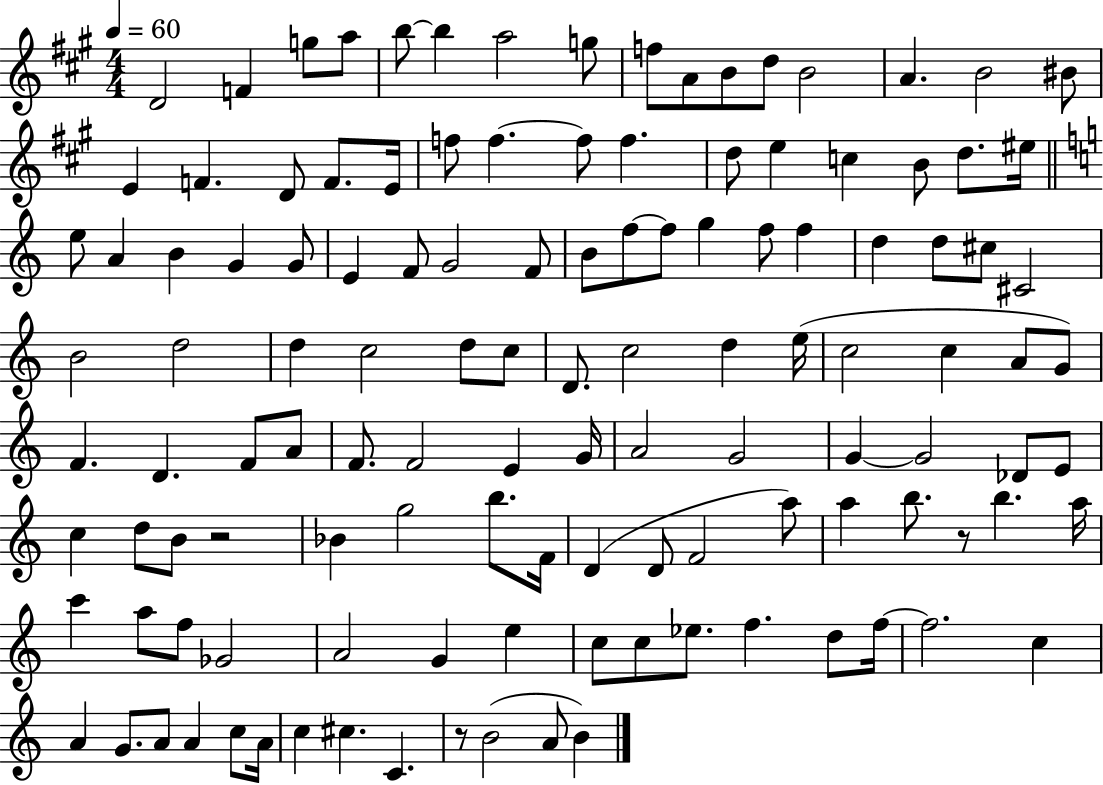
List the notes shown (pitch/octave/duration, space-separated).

D4/h F4/q G5/e A5/e B5/e B5/q A5/h G5/e F5/e A4/e B4/e D5/e B4/h A4/q. B4/h B#4/e E4/q F4/q. D4/e F4/e. E4/s F5/e F5/q. F5/e F5/q. D5/e E5/q C5/q B4/e D5/e. E#5/s E5/e A4/q B4/q G4/q G4/e E4/q F4/e G4/h F4/e B4/e F5/e F5/e G5/q F5/e F5/q D5/q D5/e C#5/e C#4/h B4/h D5/h D5/q C5/h D5/e C5/e D4/e. C5/h D5/q E5/s C5/h C5/q A4/e G4/e F4/q. D4/q. F4/e A4/e F4/e. F4/h E4/q G4/s A4/h G4/h G4/q G4/h Db4/e E4/e C5/q D5/e B4/e R/h Bb4/q G5/h B5/e. F4/s D4/q D4/e F4/h A5/e A5/q B5/e. R/e B5/q. A5/s C6/q A5/e F5/e Gb4/h A4/h G4/q E5/q C5/e C5/e Eb5/e. F5/q. D5/e F5/s F5/h. C5/q A4/q G4/e. A4/e A4/q C5/e A4/s C5/q C#5/q. C4/q. R/e B4/h A4/e B4/q